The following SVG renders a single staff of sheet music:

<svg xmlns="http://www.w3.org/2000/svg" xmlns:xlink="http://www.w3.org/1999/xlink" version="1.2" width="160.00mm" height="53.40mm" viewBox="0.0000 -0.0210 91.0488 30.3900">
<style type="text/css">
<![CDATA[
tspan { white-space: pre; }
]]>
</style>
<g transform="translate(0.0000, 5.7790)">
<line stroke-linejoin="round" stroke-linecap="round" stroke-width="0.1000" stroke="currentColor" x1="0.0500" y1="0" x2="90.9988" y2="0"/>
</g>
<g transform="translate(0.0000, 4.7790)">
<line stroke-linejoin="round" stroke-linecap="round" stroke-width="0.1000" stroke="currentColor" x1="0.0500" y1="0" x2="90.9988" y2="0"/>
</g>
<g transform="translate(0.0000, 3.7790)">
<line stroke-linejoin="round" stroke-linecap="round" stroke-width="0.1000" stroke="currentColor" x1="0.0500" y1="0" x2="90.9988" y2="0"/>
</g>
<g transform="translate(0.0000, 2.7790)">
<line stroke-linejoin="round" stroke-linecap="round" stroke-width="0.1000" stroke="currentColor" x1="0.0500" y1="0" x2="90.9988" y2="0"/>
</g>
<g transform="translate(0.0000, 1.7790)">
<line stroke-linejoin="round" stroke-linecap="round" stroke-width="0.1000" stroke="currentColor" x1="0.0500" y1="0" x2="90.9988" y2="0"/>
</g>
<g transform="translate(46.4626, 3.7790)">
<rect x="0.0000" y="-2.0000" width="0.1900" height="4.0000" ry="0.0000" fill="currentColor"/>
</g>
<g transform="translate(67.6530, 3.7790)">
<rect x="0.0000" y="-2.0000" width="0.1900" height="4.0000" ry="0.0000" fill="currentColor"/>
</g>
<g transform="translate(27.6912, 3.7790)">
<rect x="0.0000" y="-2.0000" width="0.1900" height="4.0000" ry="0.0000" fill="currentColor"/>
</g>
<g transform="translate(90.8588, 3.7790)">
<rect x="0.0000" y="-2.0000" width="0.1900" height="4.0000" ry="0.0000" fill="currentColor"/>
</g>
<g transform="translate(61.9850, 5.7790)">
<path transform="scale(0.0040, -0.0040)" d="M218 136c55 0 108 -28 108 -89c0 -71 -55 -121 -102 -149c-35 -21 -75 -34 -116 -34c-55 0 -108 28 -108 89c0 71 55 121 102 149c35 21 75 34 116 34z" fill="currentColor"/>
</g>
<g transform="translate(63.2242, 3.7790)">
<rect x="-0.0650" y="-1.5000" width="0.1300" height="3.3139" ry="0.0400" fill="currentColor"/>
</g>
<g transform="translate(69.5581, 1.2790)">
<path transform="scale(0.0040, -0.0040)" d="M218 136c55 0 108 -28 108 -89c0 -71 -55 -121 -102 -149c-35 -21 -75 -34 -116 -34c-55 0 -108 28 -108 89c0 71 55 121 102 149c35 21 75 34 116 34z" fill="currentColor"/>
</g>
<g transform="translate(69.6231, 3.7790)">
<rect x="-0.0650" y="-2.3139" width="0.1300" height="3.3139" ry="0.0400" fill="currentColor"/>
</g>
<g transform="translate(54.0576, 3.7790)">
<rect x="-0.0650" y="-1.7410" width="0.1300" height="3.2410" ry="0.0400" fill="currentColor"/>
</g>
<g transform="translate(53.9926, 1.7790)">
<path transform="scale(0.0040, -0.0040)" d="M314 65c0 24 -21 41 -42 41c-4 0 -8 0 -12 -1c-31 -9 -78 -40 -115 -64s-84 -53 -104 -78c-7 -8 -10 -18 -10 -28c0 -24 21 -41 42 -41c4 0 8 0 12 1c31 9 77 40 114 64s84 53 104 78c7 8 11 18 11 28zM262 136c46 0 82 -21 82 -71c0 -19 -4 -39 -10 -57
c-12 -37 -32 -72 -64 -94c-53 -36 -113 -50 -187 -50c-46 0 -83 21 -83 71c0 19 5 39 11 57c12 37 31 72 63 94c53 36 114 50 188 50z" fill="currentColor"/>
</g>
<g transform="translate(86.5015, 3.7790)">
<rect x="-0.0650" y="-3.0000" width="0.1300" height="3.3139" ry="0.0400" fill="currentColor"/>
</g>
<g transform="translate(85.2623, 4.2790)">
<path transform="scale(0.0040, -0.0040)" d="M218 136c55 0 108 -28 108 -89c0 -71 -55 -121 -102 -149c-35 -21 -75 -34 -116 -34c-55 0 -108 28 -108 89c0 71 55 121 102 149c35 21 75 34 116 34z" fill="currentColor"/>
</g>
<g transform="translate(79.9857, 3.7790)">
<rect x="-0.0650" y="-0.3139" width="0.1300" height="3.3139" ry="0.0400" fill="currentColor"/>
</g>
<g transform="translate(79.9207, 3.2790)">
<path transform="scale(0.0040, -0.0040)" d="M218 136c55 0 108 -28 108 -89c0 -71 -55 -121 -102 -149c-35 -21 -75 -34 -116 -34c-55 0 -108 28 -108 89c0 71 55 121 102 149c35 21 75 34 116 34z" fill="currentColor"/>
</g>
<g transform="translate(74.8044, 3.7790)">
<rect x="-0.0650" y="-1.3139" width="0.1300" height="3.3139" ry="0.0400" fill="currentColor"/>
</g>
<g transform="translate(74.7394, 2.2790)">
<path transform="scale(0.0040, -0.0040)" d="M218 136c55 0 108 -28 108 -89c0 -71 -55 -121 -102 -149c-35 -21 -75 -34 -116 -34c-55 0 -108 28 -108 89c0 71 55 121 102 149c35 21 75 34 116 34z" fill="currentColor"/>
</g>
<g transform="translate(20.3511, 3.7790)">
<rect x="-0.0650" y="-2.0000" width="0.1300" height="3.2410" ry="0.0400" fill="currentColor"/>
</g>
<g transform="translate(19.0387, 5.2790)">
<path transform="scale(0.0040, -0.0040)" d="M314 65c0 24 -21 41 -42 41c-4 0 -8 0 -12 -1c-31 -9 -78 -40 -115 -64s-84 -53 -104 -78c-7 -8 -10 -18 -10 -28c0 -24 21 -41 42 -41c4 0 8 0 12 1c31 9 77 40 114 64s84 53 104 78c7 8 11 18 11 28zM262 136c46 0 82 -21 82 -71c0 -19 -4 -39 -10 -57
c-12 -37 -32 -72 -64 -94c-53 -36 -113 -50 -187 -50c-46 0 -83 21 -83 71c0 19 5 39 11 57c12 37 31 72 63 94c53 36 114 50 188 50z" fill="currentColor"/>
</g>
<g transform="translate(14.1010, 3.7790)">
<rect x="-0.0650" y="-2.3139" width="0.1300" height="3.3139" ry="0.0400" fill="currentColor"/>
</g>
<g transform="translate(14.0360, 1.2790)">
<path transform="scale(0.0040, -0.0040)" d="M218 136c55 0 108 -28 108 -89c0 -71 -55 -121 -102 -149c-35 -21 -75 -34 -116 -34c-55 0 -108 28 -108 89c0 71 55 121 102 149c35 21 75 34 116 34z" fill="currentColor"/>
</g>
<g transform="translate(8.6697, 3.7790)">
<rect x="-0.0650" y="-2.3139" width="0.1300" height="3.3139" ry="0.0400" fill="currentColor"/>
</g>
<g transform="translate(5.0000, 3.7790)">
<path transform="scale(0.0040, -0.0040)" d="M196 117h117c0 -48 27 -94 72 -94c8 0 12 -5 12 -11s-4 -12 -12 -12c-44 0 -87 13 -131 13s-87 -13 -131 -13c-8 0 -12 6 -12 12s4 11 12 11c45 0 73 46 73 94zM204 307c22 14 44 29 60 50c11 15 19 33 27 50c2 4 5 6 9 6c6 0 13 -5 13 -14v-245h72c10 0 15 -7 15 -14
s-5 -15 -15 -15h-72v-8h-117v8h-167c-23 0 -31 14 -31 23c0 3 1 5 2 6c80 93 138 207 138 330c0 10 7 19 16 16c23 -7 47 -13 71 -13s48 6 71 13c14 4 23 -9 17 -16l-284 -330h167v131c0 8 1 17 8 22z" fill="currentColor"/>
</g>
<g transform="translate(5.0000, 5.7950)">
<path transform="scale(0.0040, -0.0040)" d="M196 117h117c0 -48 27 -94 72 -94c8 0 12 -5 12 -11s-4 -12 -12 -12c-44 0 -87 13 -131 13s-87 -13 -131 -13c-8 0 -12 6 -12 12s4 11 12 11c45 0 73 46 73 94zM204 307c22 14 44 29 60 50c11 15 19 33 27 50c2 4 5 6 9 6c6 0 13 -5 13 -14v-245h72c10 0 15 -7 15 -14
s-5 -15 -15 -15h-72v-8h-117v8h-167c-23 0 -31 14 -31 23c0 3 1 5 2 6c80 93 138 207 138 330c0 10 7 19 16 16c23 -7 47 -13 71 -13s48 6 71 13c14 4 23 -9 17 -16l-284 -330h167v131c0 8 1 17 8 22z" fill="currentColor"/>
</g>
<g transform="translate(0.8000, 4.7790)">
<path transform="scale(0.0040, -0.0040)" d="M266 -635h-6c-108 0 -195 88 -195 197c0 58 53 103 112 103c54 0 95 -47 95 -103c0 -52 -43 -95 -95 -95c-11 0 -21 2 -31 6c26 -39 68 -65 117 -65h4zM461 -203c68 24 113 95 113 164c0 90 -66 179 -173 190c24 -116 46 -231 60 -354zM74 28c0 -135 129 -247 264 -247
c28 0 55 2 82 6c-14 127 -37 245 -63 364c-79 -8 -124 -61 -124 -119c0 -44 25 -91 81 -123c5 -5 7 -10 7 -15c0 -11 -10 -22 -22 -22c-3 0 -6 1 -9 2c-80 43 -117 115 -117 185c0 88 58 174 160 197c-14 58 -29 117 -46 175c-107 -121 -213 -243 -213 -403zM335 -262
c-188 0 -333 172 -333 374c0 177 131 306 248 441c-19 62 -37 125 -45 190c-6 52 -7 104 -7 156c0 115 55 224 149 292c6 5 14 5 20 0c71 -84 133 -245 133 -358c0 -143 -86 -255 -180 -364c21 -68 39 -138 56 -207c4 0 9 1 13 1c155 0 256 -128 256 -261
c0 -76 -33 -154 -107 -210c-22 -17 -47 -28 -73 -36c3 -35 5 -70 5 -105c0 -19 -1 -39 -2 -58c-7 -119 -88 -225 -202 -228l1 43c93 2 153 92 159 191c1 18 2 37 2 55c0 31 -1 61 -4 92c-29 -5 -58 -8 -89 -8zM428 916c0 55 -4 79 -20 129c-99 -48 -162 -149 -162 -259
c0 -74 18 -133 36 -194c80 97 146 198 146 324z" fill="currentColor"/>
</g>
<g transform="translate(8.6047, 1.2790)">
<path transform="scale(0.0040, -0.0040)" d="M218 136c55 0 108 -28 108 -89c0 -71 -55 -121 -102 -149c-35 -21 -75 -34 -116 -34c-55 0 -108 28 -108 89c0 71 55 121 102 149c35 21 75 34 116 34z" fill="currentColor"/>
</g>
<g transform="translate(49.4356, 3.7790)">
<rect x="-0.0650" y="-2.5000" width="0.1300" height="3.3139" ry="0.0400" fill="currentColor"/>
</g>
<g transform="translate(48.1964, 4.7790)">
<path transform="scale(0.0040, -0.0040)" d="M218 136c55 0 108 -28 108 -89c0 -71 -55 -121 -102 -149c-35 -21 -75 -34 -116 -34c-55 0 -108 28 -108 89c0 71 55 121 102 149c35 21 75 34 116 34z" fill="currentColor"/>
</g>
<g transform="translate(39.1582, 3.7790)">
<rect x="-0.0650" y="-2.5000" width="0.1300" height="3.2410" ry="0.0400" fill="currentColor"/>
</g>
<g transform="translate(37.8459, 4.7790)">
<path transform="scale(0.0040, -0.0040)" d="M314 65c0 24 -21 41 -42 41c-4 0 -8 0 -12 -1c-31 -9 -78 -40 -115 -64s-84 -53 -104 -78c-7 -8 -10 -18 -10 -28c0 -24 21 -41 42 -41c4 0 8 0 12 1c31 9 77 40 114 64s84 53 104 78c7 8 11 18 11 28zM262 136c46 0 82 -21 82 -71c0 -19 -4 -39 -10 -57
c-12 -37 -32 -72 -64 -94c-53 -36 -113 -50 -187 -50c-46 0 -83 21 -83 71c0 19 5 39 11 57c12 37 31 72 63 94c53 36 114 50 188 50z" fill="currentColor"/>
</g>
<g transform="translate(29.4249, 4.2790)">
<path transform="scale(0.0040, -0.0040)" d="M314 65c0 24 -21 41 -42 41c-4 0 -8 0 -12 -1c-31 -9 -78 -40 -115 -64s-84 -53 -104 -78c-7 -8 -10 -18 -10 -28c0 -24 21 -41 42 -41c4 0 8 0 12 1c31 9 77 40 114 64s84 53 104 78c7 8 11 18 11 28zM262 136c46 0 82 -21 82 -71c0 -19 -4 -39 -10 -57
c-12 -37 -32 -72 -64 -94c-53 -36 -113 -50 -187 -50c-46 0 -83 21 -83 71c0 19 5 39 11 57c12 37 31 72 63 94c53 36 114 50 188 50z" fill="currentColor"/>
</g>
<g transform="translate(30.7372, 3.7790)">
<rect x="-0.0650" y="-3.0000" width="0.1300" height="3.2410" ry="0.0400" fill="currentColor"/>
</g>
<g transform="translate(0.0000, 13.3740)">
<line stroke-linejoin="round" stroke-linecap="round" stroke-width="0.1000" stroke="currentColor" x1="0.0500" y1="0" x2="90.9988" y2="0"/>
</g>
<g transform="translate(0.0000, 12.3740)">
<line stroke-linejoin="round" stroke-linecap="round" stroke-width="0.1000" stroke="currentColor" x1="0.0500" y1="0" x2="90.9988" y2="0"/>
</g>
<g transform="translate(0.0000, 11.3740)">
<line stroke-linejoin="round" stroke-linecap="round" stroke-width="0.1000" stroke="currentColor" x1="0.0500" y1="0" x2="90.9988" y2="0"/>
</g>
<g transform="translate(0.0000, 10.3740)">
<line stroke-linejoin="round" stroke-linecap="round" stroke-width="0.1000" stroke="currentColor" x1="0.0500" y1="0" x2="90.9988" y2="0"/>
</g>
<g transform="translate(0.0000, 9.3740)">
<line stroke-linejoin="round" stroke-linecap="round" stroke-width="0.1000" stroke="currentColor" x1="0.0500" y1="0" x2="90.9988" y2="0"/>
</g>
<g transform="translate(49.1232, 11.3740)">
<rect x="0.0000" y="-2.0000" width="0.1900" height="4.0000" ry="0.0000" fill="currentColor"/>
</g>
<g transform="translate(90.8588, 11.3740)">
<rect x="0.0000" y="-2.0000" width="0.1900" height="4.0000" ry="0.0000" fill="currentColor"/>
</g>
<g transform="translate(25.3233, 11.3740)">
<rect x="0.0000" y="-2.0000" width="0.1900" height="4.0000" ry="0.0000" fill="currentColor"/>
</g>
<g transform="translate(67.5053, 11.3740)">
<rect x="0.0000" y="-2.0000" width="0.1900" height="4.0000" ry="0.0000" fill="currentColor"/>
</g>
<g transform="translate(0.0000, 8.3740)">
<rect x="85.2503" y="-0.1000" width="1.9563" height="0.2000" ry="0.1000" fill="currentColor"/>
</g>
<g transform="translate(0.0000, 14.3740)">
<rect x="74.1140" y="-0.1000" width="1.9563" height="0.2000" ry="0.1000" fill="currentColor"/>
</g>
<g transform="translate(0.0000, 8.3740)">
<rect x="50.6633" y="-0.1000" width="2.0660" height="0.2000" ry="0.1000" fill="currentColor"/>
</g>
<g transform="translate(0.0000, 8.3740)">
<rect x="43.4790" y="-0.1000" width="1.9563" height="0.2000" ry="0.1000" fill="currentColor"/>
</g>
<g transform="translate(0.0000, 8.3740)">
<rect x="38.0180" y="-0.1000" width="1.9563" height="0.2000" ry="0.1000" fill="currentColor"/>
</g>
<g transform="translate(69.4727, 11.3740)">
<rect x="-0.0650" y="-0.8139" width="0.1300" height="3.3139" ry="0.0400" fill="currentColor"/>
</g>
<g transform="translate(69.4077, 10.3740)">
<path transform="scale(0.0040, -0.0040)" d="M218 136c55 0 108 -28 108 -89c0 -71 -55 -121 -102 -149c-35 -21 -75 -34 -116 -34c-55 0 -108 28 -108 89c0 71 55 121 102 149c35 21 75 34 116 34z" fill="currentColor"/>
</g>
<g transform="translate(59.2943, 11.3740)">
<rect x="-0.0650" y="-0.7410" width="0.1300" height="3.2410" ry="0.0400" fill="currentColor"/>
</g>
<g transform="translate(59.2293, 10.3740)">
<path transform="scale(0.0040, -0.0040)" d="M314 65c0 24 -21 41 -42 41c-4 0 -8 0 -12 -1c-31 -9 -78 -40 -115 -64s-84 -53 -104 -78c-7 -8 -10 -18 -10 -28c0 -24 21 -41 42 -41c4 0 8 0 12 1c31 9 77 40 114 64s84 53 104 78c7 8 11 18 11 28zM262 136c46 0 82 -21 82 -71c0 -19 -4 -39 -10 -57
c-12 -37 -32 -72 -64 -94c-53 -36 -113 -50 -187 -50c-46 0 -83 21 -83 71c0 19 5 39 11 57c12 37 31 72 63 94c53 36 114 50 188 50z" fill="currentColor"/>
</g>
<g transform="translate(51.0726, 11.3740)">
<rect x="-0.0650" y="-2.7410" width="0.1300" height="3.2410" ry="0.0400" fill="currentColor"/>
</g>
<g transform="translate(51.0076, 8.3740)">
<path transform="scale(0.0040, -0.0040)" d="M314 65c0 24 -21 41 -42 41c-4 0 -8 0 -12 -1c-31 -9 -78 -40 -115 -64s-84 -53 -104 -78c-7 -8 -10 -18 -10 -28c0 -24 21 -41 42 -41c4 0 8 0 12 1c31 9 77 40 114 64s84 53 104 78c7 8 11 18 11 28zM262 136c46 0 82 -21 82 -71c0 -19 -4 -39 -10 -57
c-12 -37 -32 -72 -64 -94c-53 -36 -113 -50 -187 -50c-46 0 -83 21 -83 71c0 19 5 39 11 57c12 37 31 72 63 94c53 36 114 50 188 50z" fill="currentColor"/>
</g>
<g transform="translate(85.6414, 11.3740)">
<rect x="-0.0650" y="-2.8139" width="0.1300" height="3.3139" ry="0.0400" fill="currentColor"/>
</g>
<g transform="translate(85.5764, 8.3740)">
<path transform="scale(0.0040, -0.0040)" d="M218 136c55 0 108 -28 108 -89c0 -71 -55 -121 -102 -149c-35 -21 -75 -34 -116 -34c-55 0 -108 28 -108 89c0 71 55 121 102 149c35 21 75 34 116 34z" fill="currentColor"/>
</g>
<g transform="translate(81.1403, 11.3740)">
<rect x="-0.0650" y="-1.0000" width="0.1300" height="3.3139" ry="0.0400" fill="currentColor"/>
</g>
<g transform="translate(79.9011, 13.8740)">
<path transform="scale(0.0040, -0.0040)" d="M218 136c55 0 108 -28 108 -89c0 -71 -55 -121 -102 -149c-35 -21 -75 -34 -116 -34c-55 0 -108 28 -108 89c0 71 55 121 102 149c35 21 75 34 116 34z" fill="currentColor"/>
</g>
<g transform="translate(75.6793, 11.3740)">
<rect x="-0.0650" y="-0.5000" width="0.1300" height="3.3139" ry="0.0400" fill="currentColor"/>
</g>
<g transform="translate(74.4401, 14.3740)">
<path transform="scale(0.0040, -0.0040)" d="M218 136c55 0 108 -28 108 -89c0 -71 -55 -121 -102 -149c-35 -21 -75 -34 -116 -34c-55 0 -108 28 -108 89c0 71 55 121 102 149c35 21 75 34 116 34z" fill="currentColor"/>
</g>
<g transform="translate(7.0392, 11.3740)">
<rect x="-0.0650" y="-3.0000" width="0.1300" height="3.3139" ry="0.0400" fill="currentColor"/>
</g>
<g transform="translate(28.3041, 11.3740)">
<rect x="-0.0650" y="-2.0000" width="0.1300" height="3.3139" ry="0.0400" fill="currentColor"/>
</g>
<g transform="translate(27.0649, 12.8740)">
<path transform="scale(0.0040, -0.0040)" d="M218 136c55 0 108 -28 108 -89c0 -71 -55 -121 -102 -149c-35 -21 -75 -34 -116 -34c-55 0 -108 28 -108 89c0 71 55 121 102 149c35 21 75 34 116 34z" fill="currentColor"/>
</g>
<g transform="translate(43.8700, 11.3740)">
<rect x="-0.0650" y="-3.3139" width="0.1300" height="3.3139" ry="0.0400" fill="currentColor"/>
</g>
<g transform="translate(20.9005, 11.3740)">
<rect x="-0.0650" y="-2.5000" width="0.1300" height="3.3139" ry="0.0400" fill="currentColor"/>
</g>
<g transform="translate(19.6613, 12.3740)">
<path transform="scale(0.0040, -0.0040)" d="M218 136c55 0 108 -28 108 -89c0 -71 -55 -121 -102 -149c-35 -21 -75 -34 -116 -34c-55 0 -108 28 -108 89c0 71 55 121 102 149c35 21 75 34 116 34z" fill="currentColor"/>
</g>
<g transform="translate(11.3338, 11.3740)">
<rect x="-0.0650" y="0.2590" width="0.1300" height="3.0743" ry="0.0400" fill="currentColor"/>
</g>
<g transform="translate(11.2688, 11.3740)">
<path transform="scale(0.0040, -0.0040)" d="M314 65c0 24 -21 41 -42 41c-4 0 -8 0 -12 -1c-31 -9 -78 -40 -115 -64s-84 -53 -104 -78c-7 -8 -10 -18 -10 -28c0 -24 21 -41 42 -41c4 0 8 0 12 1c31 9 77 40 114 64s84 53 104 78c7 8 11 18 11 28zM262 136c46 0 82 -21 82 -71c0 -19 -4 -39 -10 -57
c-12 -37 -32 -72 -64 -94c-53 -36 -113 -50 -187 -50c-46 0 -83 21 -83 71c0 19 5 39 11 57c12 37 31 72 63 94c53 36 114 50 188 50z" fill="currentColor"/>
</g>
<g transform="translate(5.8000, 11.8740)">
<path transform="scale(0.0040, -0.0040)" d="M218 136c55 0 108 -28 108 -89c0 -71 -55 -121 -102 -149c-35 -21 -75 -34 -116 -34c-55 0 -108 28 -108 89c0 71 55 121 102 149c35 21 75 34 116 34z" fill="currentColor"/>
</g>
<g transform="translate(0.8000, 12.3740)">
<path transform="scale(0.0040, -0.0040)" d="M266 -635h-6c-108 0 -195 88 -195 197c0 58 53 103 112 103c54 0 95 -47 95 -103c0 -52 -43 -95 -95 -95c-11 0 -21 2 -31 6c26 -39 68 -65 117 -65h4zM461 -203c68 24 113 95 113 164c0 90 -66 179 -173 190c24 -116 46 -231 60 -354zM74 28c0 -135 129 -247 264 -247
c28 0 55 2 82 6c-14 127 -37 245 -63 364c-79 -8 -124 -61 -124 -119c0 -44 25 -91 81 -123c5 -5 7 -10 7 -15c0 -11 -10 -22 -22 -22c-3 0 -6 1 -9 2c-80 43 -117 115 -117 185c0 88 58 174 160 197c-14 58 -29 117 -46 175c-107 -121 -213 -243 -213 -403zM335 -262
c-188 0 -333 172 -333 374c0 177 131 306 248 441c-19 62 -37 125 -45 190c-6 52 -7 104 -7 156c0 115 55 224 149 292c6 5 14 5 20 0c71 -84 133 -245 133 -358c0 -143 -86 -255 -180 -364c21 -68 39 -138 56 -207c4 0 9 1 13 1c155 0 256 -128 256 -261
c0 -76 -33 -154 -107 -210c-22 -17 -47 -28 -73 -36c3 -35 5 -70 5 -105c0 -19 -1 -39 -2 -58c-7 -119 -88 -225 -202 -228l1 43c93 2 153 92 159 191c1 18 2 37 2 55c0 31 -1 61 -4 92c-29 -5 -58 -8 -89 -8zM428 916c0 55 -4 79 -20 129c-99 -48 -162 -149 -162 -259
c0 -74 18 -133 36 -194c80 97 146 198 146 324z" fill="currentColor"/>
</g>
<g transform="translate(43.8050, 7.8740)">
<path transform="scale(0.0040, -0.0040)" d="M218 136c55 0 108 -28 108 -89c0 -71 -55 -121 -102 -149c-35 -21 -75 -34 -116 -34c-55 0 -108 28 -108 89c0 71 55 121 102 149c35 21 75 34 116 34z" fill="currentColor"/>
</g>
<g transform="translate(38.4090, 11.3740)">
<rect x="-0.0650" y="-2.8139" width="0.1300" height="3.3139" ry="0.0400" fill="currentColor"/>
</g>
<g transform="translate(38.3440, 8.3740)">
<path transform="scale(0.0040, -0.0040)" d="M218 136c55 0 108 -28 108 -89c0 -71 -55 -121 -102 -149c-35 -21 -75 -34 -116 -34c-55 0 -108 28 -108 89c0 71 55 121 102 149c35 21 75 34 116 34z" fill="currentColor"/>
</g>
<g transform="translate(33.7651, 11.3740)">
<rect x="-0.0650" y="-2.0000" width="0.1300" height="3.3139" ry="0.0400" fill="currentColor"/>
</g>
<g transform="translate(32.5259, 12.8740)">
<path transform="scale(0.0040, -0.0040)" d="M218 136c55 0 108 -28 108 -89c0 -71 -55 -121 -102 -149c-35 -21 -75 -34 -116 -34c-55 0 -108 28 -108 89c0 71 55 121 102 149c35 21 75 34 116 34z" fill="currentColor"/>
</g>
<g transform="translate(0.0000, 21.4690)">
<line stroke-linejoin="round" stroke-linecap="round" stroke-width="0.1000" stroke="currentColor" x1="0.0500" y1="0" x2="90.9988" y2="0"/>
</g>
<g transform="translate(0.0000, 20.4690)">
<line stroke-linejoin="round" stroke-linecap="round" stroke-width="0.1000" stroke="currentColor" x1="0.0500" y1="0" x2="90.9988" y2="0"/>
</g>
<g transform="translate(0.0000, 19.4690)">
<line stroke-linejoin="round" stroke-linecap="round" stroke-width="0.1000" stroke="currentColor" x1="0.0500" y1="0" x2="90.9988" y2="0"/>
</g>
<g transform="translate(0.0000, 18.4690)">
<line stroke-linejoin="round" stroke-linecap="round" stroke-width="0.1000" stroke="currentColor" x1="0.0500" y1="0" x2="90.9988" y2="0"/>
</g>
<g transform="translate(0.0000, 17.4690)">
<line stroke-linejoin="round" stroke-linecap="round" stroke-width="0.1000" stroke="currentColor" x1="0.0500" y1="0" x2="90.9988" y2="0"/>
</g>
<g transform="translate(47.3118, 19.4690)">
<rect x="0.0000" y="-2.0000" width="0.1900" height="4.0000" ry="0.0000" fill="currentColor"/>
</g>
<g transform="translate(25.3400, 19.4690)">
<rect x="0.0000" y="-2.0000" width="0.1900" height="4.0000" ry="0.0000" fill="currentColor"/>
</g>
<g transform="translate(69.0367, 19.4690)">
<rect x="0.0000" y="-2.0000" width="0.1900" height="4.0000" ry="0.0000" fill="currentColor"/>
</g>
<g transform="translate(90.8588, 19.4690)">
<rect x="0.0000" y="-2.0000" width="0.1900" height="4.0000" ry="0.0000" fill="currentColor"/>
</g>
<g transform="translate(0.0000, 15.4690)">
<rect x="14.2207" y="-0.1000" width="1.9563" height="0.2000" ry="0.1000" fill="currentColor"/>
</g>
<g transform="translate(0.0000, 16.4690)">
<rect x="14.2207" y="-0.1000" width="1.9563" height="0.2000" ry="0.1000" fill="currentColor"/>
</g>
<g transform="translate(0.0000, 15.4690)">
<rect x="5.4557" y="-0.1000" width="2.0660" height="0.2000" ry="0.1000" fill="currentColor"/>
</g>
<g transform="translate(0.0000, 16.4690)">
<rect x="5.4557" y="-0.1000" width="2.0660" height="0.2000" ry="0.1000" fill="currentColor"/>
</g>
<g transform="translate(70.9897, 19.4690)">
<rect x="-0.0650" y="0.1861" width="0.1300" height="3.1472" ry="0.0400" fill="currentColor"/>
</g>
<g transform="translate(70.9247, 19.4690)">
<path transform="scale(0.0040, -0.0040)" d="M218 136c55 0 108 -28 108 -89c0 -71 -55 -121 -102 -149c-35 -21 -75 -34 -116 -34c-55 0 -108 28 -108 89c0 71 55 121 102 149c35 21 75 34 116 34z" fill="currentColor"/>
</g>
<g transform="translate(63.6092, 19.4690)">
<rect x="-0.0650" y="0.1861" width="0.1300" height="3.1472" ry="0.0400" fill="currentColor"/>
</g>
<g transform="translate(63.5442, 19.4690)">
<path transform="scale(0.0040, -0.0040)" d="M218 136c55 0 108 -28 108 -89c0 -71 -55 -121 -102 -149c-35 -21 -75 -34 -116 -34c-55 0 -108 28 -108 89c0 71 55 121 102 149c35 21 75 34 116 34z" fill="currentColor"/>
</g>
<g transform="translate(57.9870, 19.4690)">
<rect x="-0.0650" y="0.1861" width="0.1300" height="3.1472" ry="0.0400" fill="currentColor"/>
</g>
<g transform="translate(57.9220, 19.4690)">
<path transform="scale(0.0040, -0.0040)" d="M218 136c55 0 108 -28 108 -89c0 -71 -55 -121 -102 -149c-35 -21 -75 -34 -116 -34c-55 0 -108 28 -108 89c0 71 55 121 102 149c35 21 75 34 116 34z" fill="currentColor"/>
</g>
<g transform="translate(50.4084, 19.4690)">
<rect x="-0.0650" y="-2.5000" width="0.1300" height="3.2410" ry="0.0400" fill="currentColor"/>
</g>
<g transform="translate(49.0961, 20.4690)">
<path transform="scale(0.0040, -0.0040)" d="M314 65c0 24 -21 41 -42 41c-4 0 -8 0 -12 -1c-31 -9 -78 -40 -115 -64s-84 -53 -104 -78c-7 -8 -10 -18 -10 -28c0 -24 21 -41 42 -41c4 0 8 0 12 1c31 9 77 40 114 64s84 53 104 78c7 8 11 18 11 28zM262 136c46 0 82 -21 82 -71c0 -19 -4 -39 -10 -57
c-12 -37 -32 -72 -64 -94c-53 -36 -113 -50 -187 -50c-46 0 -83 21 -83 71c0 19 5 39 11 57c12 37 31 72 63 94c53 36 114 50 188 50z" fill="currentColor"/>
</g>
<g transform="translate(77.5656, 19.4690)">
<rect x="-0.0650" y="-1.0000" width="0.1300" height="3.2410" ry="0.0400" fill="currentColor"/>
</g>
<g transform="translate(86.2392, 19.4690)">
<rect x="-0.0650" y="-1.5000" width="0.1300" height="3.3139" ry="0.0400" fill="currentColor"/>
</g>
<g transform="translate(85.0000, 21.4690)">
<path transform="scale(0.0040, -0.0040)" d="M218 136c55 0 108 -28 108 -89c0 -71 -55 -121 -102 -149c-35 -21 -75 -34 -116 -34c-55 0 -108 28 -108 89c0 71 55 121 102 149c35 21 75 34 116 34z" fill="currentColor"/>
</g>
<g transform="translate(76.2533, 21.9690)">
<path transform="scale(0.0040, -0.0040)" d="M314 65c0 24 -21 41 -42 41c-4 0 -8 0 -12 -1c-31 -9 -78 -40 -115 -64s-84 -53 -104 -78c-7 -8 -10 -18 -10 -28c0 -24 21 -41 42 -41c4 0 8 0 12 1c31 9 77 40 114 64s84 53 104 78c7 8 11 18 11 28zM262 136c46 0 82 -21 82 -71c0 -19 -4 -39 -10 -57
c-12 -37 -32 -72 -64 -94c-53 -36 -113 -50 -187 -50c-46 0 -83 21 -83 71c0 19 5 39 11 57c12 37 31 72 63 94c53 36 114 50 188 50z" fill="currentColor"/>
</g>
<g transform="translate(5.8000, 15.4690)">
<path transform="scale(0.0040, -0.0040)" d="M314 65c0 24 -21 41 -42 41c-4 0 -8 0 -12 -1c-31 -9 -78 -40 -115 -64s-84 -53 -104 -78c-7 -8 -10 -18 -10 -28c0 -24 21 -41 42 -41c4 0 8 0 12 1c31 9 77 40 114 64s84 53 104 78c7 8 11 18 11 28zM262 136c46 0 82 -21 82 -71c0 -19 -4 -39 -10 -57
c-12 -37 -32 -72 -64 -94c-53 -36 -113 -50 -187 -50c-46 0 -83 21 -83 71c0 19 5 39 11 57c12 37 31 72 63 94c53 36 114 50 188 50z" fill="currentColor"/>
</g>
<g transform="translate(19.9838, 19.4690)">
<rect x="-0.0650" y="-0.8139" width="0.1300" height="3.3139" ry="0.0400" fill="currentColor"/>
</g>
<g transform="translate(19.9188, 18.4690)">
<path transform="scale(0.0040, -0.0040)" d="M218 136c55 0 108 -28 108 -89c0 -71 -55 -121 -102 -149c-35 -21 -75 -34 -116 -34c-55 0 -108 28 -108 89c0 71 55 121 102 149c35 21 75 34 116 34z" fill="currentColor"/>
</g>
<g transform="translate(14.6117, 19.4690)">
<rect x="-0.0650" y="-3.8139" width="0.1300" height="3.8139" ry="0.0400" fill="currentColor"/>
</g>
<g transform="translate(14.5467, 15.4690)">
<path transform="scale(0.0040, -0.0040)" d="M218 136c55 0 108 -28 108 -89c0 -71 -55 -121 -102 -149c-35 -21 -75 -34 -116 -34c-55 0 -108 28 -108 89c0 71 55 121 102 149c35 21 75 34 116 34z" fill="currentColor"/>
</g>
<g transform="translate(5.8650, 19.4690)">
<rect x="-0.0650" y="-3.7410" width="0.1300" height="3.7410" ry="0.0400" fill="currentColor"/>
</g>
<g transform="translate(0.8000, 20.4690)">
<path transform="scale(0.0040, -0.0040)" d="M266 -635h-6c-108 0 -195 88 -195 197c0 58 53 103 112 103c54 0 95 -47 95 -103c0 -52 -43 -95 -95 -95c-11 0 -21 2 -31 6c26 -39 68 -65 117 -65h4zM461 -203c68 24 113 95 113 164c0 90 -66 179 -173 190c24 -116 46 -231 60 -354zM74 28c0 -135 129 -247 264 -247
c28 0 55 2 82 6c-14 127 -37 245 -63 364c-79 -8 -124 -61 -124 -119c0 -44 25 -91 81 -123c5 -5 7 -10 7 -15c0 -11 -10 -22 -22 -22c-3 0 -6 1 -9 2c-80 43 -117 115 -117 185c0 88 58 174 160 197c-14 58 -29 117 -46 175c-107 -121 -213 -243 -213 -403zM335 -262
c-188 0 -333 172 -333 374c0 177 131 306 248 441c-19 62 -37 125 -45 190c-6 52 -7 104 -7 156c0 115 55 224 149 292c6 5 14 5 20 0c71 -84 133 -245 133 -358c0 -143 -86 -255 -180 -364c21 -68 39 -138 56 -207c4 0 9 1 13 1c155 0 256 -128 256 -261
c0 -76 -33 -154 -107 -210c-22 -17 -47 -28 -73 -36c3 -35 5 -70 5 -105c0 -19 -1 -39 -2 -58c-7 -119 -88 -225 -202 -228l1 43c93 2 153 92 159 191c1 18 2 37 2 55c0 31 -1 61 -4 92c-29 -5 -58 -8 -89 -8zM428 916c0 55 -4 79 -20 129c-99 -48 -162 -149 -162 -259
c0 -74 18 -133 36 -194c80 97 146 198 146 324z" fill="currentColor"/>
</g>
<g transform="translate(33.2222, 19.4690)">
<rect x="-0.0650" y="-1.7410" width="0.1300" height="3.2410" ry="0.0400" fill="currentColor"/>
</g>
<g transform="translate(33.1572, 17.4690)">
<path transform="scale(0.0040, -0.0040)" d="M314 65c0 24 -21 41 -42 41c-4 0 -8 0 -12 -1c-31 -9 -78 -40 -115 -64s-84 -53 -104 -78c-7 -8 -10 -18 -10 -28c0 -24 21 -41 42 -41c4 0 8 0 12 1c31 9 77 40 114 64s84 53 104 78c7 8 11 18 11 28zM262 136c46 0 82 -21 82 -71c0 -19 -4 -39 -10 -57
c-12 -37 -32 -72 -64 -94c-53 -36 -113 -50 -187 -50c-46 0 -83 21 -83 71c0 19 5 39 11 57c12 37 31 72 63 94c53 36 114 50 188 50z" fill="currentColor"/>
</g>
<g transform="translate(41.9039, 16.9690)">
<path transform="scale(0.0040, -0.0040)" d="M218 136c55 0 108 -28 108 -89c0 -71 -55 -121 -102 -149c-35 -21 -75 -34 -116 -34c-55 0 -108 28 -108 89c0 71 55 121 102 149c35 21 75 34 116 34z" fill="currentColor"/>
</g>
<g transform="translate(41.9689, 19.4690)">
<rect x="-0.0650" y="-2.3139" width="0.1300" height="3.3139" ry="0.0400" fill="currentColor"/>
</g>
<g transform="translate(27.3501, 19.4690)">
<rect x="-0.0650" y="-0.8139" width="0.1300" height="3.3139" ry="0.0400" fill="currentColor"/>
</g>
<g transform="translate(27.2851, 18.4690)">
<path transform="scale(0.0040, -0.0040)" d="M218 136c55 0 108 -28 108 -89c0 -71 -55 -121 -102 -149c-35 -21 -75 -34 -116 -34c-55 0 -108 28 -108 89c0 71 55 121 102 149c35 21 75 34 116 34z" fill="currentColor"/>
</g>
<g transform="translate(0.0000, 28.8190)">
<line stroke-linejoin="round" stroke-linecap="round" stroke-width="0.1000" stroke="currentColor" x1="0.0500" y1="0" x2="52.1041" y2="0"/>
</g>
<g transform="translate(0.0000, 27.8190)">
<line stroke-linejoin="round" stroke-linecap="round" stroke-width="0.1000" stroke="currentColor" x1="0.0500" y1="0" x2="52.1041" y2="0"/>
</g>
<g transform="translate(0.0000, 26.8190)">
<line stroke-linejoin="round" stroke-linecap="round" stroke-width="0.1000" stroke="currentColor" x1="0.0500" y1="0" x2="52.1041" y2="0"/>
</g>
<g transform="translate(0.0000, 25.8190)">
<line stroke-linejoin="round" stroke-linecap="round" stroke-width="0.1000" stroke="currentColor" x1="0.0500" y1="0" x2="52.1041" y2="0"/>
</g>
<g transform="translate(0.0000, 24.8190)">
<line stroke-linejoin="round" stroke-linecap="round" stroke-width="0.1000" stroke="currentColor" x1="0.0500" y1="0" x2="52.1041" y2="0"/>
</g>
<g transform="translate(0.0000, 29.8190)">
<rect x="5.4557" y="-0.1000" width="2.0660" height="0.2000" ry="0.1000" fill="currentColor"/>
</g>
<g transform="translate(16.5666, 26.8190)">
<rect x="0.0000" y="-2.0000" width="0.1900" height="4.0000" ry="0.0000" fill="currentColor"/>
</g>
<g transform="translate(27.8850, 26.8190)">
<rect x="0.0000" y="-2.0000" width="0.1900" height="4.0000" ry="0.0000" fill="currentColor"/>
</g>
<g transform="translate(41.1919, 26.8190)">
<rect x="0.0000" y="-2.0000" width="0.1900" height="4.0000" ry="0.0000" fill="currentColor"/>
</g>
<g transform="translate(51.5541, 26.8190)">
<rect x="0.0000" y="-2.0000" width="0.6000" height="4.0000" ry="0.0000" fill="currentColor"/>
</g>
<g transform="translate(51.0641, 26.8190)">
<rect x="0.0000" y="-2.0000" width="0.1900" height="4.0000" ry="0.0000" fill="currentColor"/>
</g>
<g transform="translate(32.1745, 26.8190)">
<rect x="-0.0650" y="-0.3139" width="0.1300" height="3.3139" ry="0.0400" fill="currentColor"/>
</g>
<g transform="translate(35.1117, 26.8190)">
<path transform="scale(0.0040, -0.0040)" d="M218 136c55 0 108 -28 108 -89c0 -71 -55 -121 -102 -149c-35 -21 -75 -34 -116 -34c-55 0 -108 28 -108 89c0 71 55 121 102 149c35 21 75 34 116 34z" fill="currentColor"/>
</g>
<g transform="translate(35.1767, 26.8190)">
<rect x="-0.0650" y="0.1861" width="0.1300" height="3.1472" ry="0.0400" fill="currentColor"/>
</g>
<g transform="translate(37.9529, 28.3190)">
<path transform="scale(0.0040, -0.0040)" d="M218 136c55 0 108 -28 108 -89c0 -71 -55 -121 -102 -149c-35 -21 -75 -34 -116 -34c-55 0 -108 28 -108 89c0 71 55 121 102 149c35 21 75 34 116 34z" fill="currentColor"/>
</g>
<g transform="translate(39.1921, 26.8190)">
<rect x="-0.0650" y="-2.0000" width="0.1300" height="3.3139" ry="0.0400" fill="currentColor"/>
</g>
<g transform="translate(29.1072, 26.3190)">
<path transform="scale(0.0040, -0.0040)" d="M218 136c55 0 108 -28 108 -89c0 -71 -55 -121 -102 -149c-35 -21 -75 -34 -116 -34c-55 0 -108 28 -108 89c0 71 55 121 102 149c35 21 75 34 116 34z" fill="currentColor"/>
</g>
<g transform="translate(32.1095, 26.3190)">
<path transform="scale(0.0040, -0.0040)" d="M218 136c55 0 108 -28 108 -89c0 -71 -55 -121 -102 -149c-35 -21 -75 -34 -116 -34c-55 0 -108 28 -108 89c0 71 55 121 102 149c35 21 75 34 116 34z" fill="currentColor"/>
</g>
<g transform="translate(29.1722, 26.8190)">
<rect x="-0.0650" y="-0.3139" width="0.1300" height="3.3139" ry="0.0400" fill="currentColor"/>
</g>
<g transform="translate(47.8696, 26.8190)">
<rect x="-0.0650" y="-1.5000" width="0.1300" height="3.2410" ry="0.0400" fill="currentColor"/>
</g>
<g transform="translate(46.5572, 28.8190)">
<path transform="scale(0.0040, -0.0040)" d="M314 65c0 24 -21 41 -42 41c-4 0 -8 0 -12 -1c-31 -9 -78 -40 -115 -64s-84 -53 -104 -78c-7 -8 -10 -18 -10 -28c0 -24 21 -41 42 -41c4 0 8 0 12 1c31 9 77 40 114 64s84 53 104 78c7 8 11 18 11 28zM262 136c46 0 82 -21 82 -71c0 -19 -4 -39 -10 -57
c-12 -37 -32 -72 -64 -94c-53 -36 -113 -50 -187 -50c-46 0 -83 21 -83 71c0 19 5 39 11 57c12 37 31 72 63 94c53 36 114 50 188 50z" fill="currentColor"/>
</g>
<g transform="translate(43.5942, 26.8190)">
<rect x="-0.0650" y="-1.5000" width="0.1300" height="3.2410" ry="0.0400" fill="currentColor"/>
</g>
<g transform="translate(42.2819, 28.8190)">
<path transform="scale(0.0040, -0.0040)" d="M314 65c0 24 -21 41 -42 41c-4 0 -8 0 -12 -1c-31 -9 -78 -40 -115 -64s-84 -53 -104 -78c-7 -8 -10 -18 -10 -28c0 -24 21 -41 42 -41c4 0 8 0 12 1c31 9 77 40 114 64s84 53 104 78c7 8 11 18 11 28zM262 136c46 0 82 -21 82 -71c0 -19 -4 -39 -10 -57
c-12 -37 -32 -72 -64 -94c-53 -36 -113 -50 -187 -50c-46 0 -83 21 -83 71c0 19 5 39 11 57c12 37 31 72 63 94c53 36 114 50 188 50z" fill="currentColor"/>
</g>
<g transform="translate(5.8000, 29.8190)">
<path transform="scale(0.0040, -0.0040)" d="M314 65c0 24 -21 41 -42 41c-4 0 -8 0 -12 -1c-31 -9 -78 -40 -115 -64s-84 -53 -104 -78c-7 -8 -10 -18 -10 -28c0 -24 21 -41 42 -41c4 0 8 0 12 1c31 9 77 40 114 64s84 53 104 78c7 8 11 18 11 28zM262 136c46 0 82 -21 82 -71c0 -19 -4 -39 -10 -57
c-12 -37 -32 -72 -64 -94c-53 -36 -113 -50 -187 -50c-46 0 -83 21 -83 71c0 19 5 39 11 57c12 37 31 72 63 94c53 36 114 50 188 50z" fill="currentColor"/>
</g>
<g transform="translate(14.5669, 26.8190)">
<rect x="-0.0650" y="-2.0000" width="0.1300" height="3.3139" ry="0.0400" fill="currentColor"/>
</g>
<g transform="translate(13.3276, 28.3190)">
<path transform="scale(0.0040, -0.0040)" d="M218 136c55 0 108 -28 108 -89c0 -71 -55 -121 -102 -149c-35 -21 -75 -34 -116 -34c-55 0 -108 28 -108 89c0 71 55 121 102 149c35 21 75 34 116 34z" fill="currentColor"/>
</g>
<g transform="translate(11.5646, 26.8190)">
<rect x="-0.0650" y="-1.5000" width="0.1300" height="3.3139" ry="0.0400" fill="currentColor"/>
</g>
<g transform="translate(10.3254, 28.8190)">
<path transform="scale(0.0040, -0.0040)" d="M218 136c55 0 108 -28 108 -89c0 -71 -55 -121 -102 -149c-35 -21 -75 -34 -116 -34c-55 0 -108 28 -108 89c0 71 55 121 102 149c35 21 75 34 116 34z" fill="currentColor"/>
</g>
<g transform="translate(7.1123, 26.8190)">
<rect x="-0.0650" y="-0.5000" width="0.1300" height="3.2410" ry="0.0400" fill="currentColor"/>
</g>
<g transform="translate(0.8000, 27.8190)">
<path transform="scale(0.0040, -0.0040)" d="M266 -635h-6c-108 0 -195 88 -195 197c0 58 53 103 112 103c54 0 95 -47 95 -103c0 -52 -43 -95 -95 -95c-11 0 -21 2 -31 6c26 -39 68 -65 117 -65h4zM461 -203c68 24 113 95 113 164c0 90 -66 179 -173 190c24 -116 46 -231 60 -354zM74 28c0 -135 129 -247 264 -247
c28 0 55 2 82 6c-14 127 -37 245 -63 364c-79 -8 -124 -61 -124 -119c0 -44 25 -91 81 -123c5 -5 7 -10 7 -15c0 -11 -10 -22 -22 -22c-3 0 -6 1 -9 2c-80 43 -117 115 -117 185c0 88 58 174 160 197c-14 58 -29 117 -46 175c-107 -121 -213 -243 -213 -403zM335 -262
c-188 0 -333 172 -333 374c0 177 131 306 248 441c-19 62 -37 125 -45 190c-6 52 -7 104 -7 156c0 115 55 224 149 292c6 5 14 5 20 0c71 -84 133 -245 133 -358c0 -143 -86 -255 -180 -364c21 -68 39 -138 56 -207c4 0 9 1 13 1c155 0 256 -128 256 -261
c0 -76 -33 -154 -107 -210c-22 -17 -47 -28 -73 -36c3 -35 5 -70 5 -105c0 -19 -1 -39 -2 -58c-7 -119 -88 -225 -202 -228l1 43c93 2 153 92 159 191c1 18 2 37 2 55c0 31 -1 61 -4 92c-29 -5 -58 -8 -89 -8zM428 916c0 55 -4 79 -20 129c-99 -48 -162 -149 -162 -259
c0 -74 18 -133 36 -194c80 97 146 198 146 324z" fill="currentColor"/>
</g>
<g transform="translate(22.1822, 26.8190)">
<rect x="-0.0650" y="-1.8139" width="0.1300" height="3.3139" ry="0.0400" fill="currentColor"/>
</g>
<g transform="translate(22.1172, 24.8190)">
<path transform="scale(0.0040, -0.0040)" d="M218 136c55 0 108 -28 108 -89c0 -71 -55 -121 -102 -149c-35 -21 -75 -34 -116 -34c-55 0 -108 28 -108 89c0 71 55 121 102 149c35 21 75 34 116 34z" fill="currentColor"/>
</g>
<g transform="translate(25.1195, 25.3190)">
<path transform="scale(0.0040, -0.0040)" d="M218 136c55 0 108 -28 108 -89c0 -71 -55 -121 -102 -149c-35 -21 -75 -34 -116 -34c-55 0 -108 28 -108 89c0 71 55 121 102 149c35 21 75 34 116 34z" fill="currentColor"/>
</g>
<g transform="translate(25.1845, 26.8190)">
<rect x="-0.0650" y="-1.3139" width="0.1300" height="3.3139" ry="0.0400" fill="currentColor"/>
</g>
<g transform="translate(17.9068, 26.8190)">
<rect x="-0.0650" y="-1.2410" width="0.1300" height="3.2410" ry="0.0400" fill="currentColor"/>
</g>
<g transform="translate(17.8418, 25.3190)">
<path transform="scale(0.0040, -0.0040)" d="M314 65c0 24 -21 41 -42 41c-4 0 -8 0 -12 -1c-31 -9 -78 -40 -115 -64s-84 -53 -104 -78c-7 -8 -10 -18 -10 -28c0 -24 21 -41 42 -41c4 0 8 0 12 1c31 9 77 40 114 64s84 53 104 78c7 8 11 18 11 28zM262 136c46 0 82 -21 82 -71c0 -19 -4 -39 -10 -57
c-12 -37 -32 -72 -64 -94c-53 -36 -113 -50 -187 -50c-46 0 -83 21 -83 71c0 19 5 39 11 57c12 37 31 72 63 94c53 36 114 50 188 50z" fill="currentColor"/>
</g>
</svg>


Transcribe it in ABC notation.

X:1
T:
M:4/4
L:1/8
K:C
g2 g2 F4 | A4 G4 | G2 f4 E2 | g2 e2 c2 A2 |
A2 B4 G2 | F2 F2 a2 b2 | a4 d4 | d2 C2 D2 a2 |
c'4 c'2 d2 | d2 f4 g2 | G4 B2 B2 | B2 D4 E2 |
C4 E2 F2 | e4 f2 e2 | c2 c2 B2 F2 | E4 E4 |]